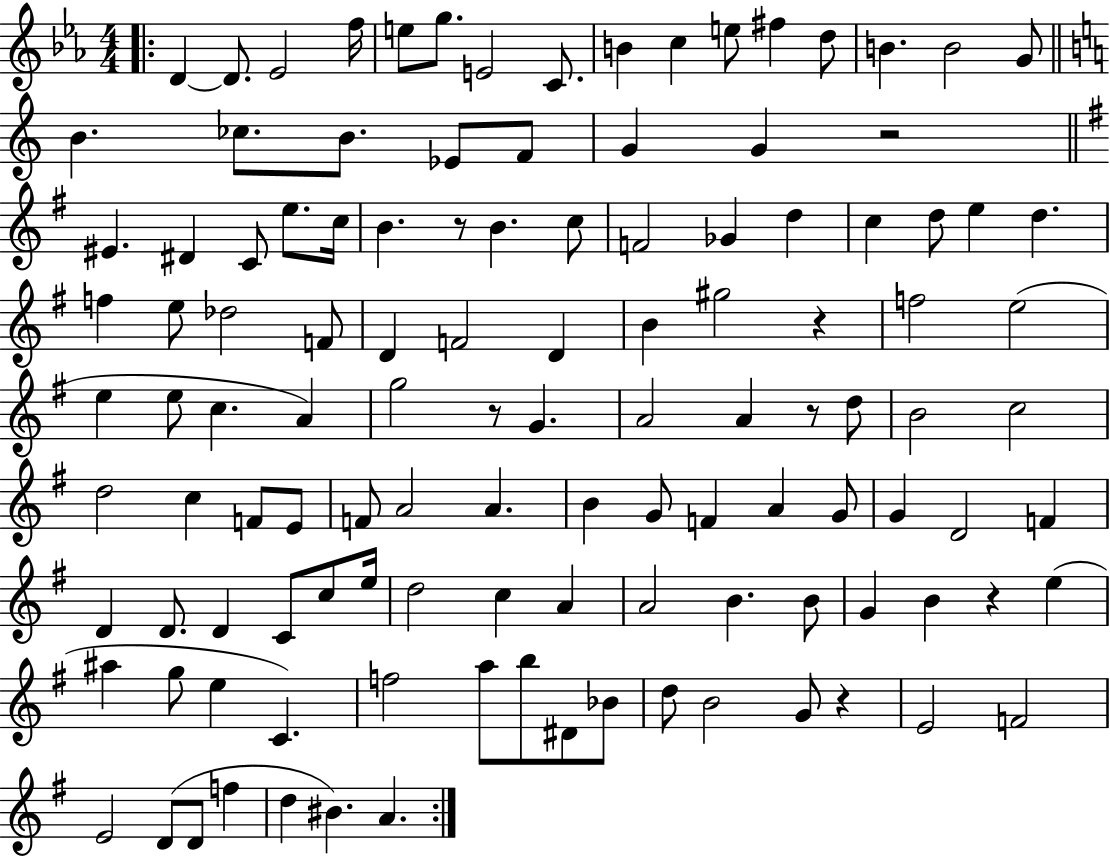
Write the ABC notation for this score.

X:1
T:
M:4/4
L:1/8
K:Eb
|: D2- D3/2 E4 f/2 | =e g3/2 =E4 C3/2 | =B2 c2 =e ^f2 d | =B3 =B4 G ||
K:C
B3 _c3/2 B3/2 _E F | G2 G2 z4 ||
K:G
^E3 ^D2 C =e3/2 c/2 | B3 z B3 c | =F4 _G2 d2 | c2 d e2 d3 |
=f2 e _d4 =F | D2 =F4 D2 | B2 ^g4 z2 | =f4 (e4 |
e2 e c3 A2) | g4 z G3 | A4 A2 z d | B4 c4 |
d4 c2 =F E | =F A4 A3 | B2 G =F2 A2 G | G2 D4 =F2 |
D2 D3/2 D2 C c e/2 | d4 c2 A2 | A4 B3 B | G2 B2 z2 (e2 |
^a2 g e2 C3) | =f4 a b ^D _B | d B4 G z2 | E4 =F4 |
E4 (D D =f2 | d2 ^B3) A3 :|